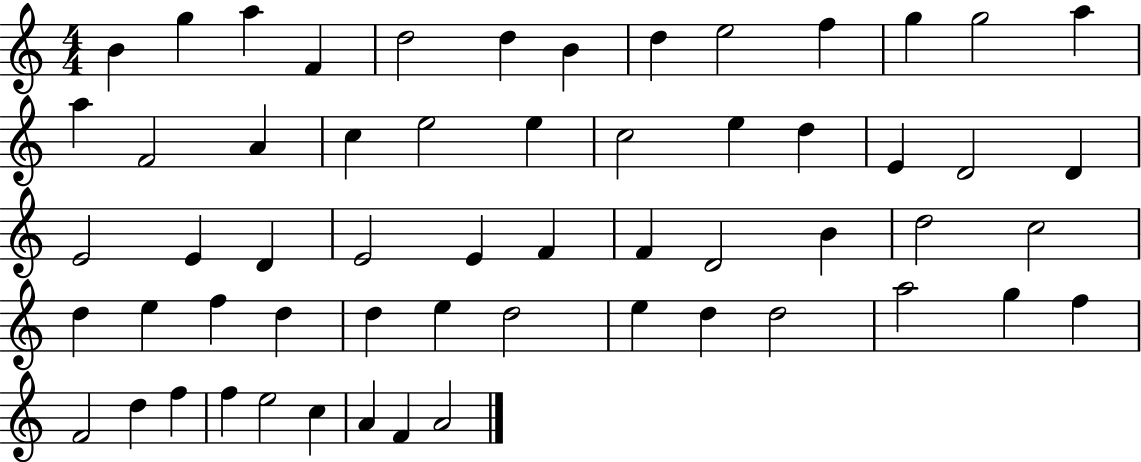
B4/q G5/q A5/q F4/q D5/h D5/q B4/q D5/q E5/h F5/q G5/q G5/h A5/q A5/q F4/h A4/q C5/q E5/h E5/q C5/h E5/q D5/q E4/q D4/h D4/q E4/h E4/q D4/q E4/h E4/q F4/q F4/q D4/h B4/q D5/h C5/h D5/q E5/q F5/q D5/q D5/q E5/q D5/h E5/q D5/q D5/h A5/h G5/q F5/q F4/h D5/q F5/q F5/q E5/h C5/q A4/q F4/q A4/h